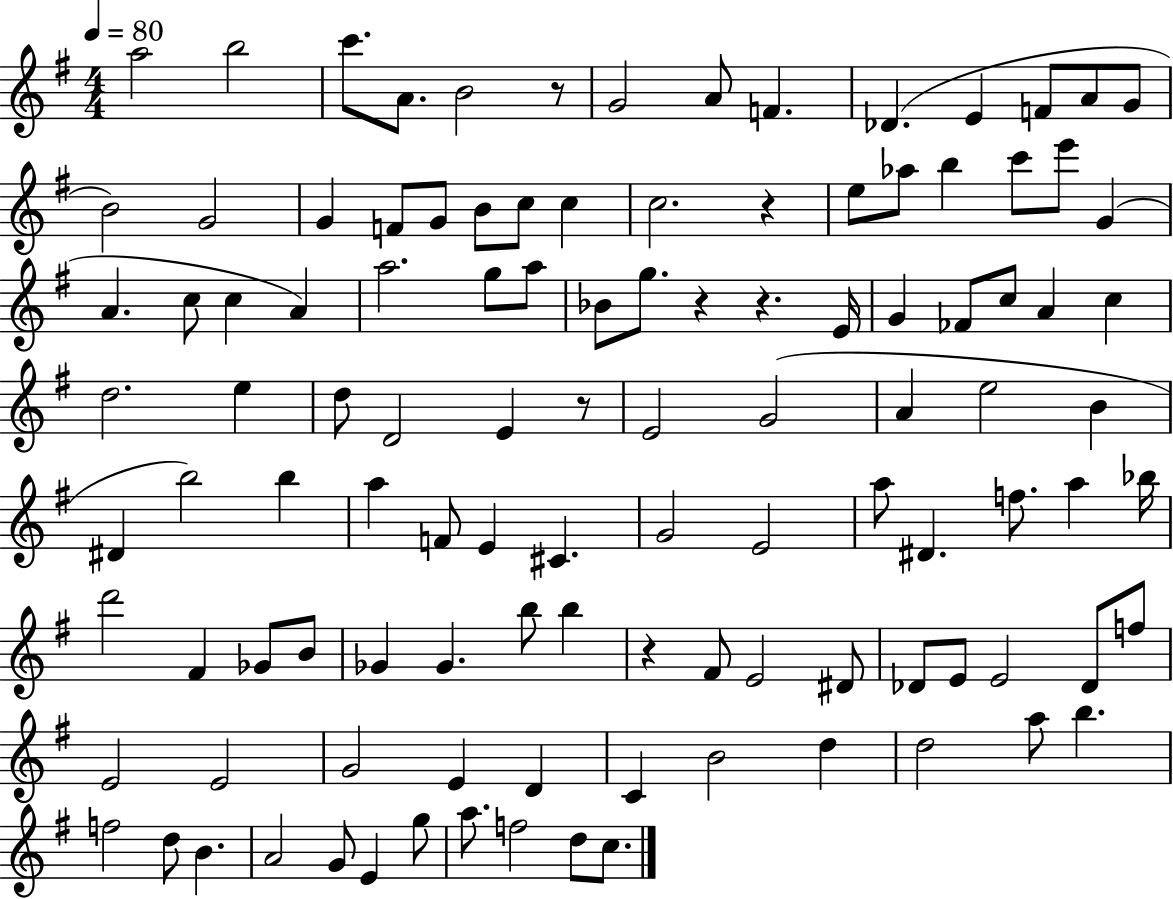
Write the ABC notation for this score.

X:1
T:
M:4/4
L:1/8
Q:1/4=80
K:G
a4 b4 | c'3/2 A3/2 B4 z | G4 A =F3 | (_D3 E2 =F A G |
B4) G4 | G2 =F G B c c2 | c6 z2 | e _a b2 c' e' (G2 |
A3 c c2 A2) | a6 g a | _B g3/2 z2 z3 E/2 | G2 _F c A2 c2 |
d6 e2 | d D4 E2 z | E4 (G4 | A2 e4 B2 |
^D2 b4) b2 | a2 =F E2 ^C3 | G4 E4 | a ^D3 =f3/2 a2 _b/2 |
d'4 F2 _G B | _G2 _G3 b b2 | z2 F E4 ^D | _D E E4 _D =f |
E4 E4 | G4 E2 D2 | C2 B4 d2 | d4 a b3 |
=f4 d B3 | A4 G E2 g | a3/2 =f4 d c3/2 |]